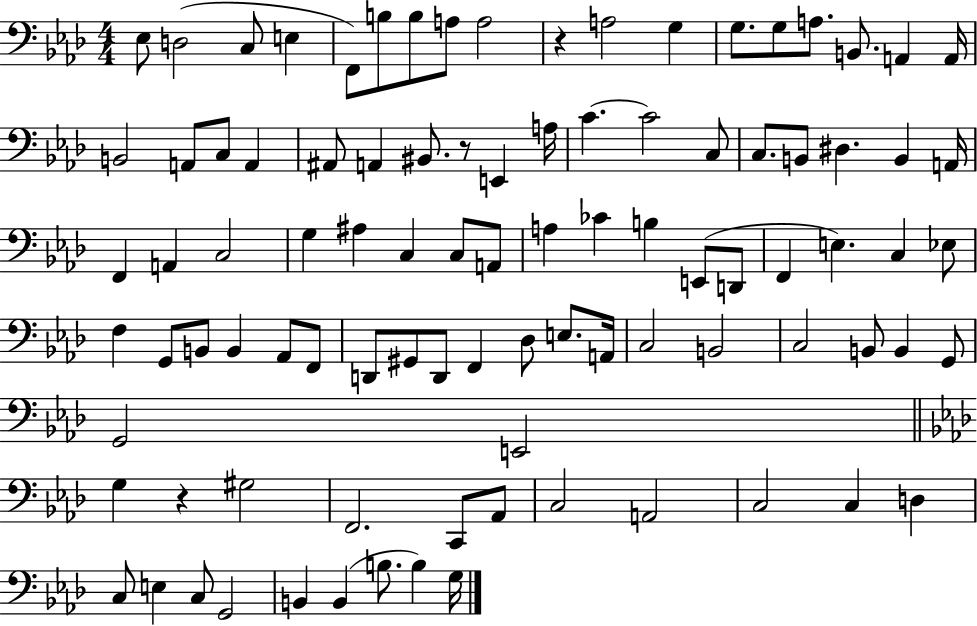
Eb3/e D3/h C3/e E3/q F2/e B3/e B3/e A3/e A3/h R/q A3/h G3/q G3/e. G3/e A3/e. B2/e. A2/q A2/s B2/h A2/e C3/e A2/q A#2/e A2/q B#2/e. R/e E2/q A3/s C4/q. C4/h C3/e C3/e. B2/e D#3/q. B2/q A2/s F2/q A2/q C3/h G3/q A#3/q C3/q C3/e A2/e A3/q Cb4/q B3/q E2/e D2/e F2/q E3/q. C3/q Eb3/e F3/q G2/e B2/e B2/q Ab2/e F2/e D2/e G#2/e D2/e F2/q Db3/e E3/e. A2/s C3/h B2/h C3/h B2/e B2/q G2/e G2/h E2/h G3/q R/q G#3/h F2/h. C2/e Ab2/e C3/h A2/h C3/h C3/q D3/q C3/e E3/q C3/e G2/h B2/q B2/q B3/e. B3/q G3/s